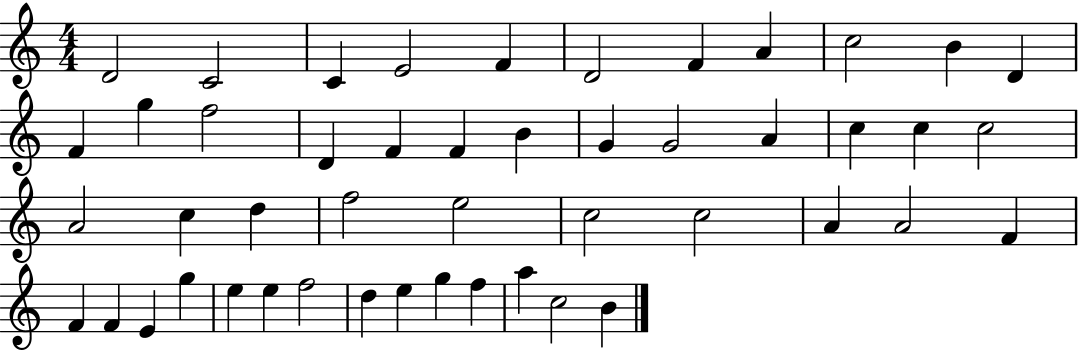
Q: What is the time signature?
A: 4/4